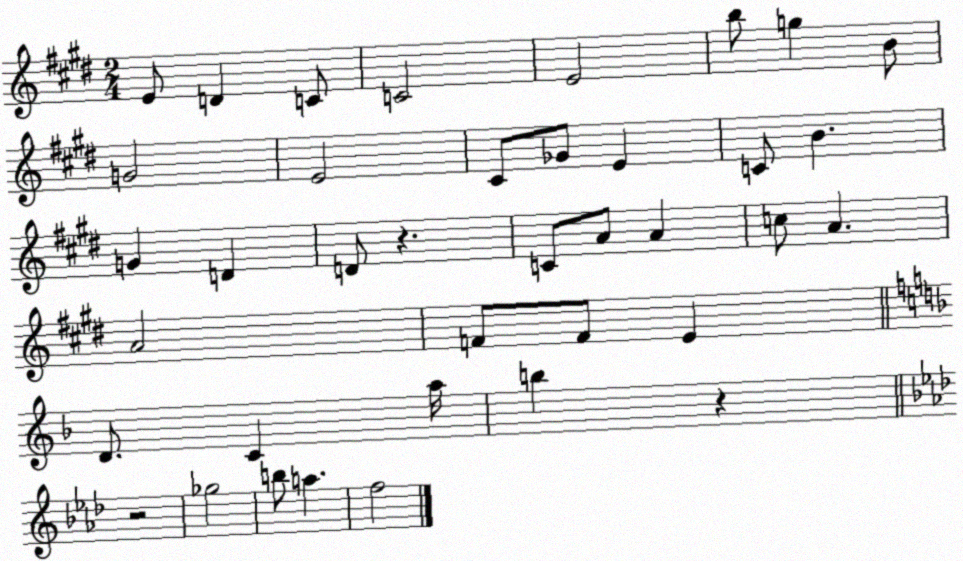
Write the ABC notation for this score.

X:1
T:
M:2/4
L:1/8
K:E
E =D2 =C | =C4 | E4 | b =g2 B |
=G4 | E4 | C _G E2 | =C B3 |
=G2 =D2 | =D z3 | =C A A2 | =c A3 |
A4 | =F =F E2 ||
K:F
D3/2 C2 a/2 | =b2 z2 ||
K:Ab
z4 | _g4 | =b =a3 | f4 |]